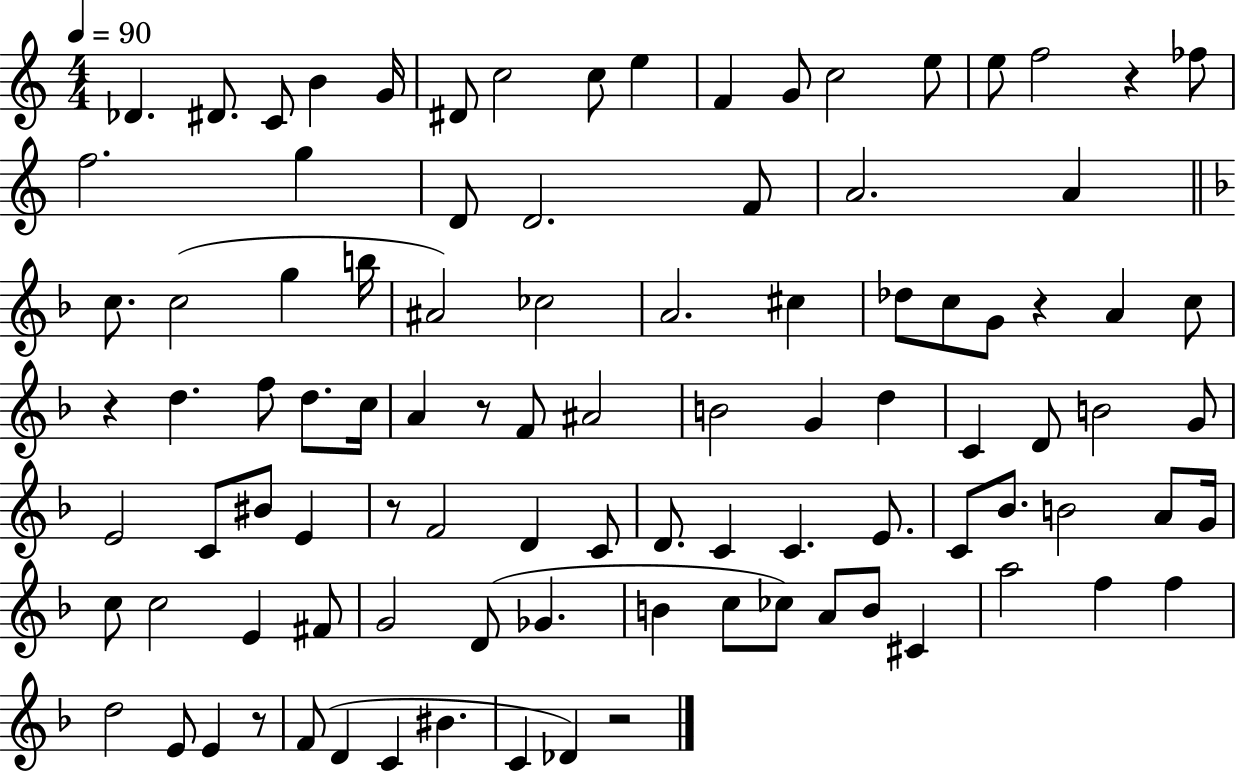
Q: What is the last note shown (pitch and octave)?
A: Db4